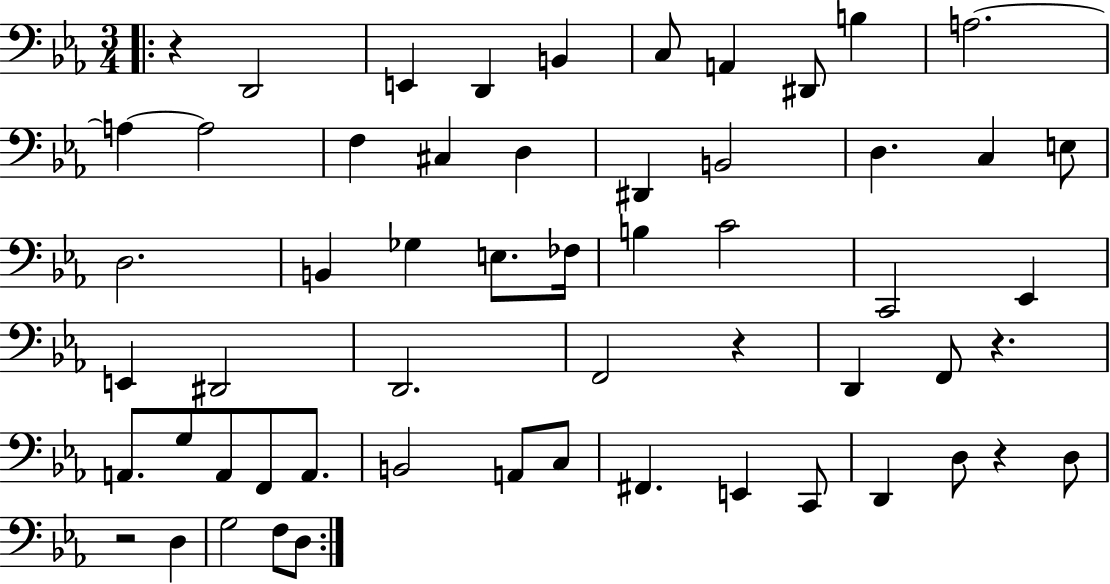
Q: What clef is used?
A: bass